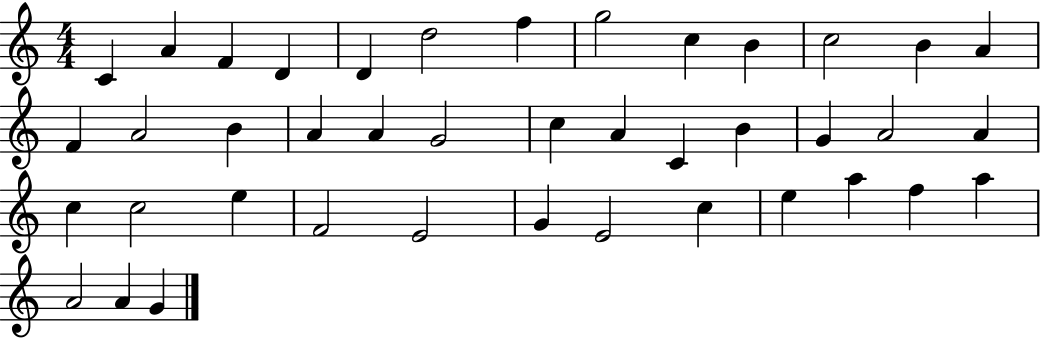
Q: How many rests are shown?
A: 0